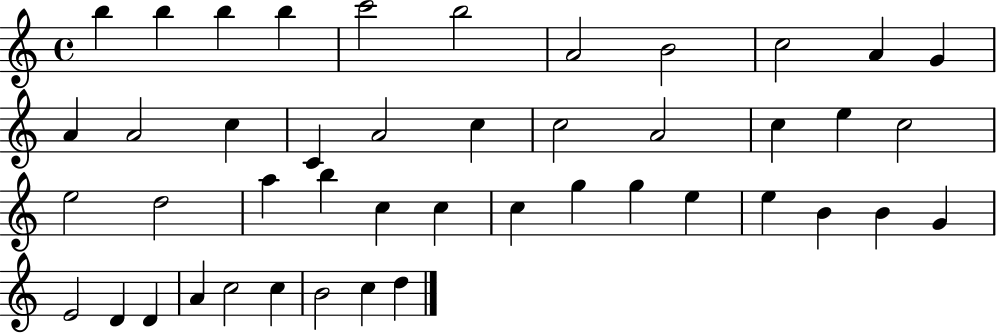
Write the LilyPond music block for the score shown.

{
  \clef treble
  \time 4/4
  \defaultTimeSignature
  \key c \major
  b''4 b''4 b''4 b''4 | c'''2 b''2 | a'2 b'2 | c''2 a'4 g'4 | \break a'4 a'2 c''4 | c'4 a'2 c''4 | c''2 a'2 | c''4 e''4 c''2 | \break e''2 d''2 | a''4 b''4 c''4 c''4 | c''4 g''4 g''4 e''4 | e''4 b'4 b'4 g'4 | \break e'2 d'4 d'4 | a'4 c''2 c''4 | b'2 c''4 d''4 | \bar "|."
}